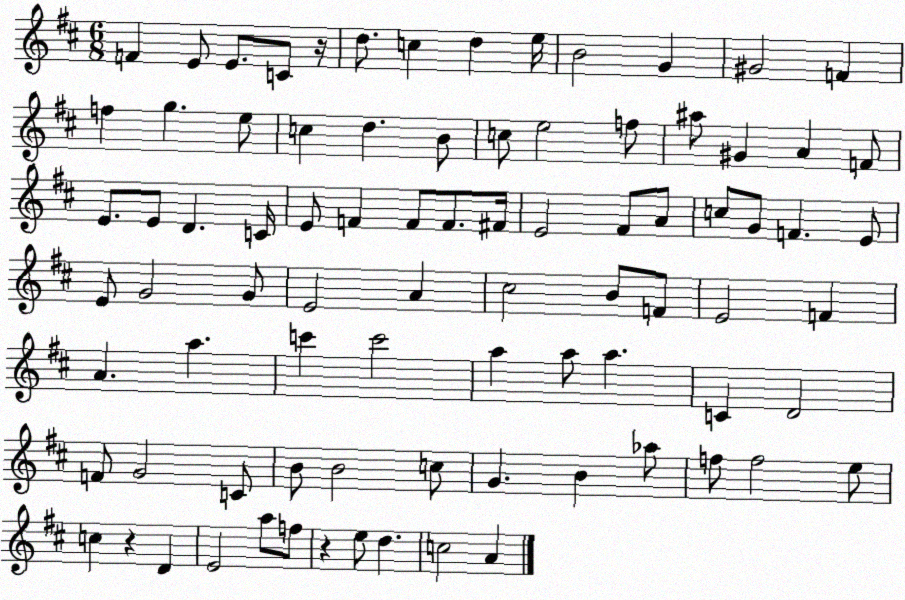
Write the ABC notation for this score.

X:1
T:
M:6/8
L:1/8
K:D
=F2 E E3/2 =C z/2 | d3/2 =c2 d2 e/2 | B4 G2 | ^G4 =F2 |
=f2 g3 e | =c2 d3 B | =c e4 =f | ^a ^G2 =A2 =F |
E3/2 E D3 =C/2 | E =F2 =F =F3/2 ^F/2 | E4 F A | =c G =F3 E |
E G4 G | E4 A2 | c4 B =F | E4 =F2 |
A3 a3 | =c'2 =c'4 | a2 a a3 | =C2 D4 |
=F G4 =C | B B4 =c | G3 B2 _a | =f =f4 e |
=c2 z2 D2 | E4 a =f | z2 e d3 | =c4 A2 |]